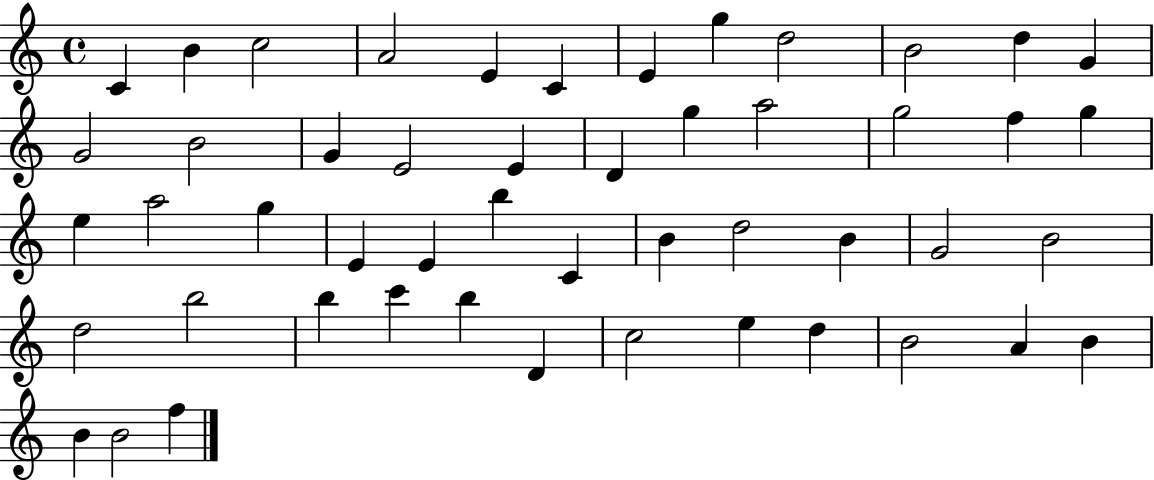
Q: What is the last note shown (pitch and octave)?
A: F5